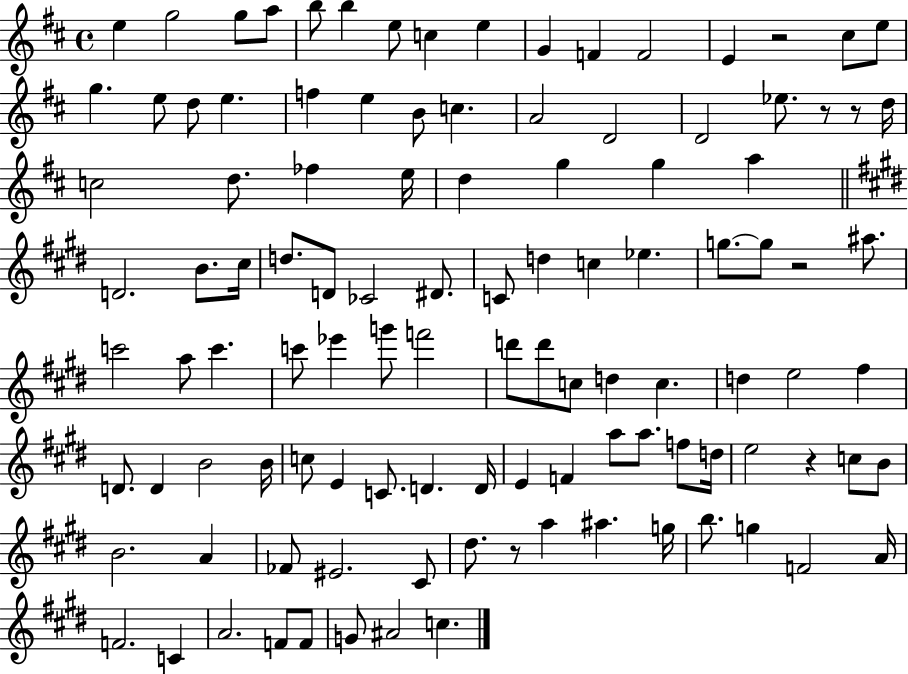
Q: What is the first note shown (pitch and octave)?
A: E5